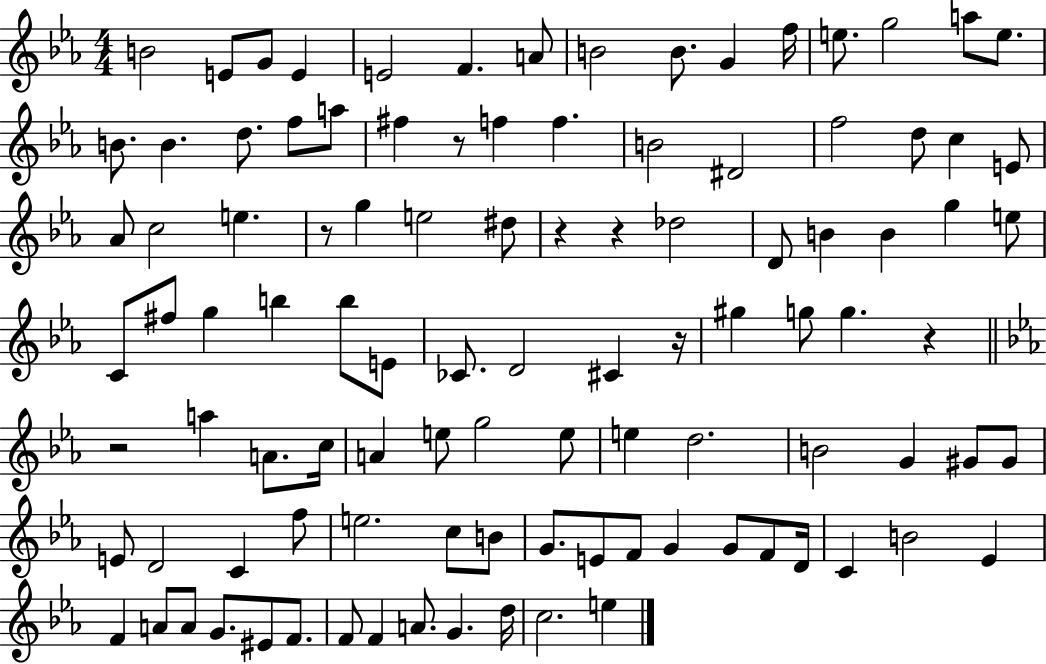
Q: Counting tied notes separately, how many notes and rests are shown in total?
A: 103